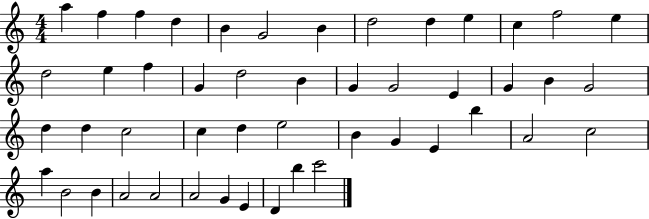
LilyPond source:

{
  \clef treble
  \numericTimeSignature
  \time 4/4
  \key c \major
  a''4 f''4 f''4 d''4 | b'4 g'2 b'4 | d''2 d''4 e''4 | c''4 f''2 e''4 | \break d''2 e''4 f''4 | g'4 d''2 b'4 | g'4 g'2 e'4 | g'4 b'4 g'2 | \break d''4 d''4 c''2 | c''4 d''4 e''2 | b'4 g'4 e'4 b''4 | a'2 c''2 | \break a''4 b'2 b'4 | a'2 a'2 | a'2 g'4 e'4 | d'4 b''4 c'''2 | \break \bar "|."
}